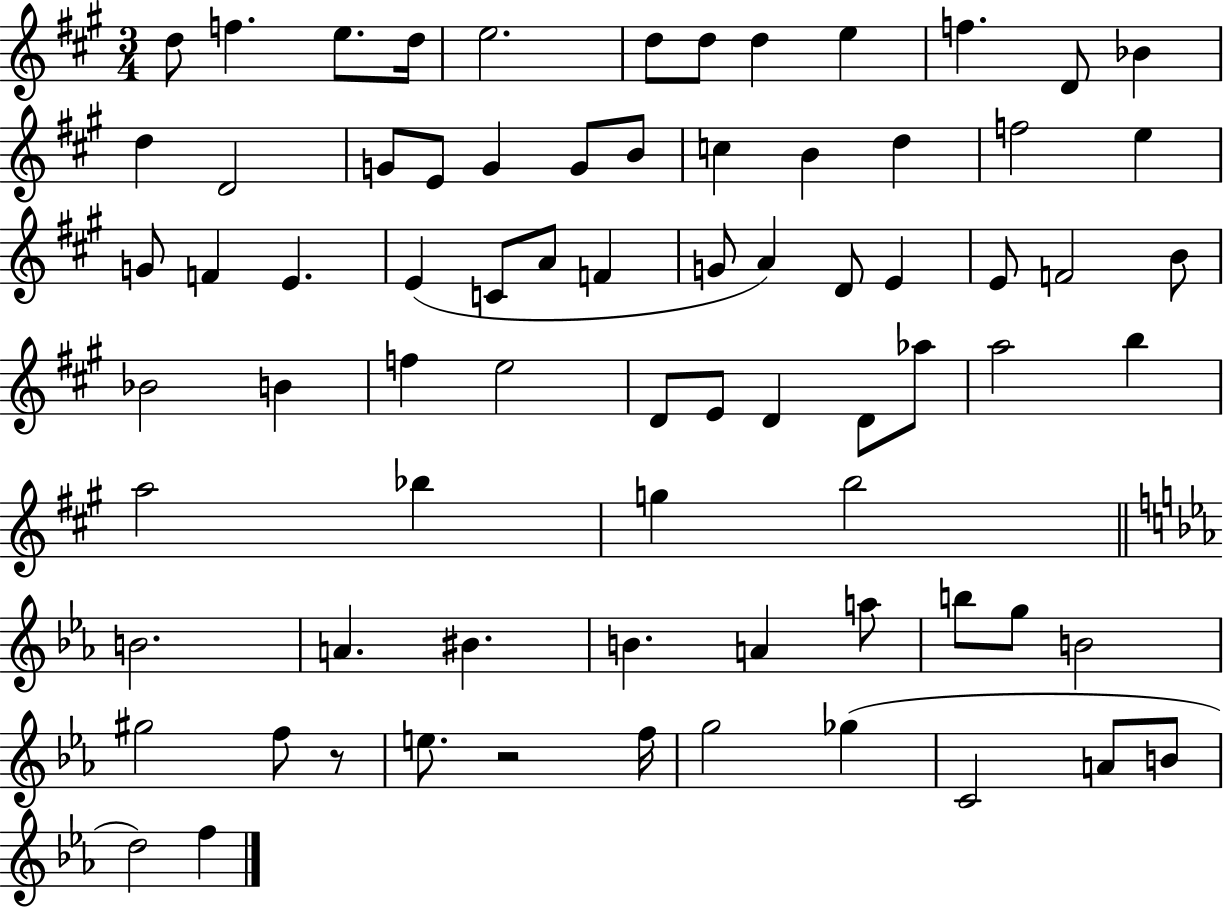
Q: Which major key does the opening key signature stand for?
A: A major